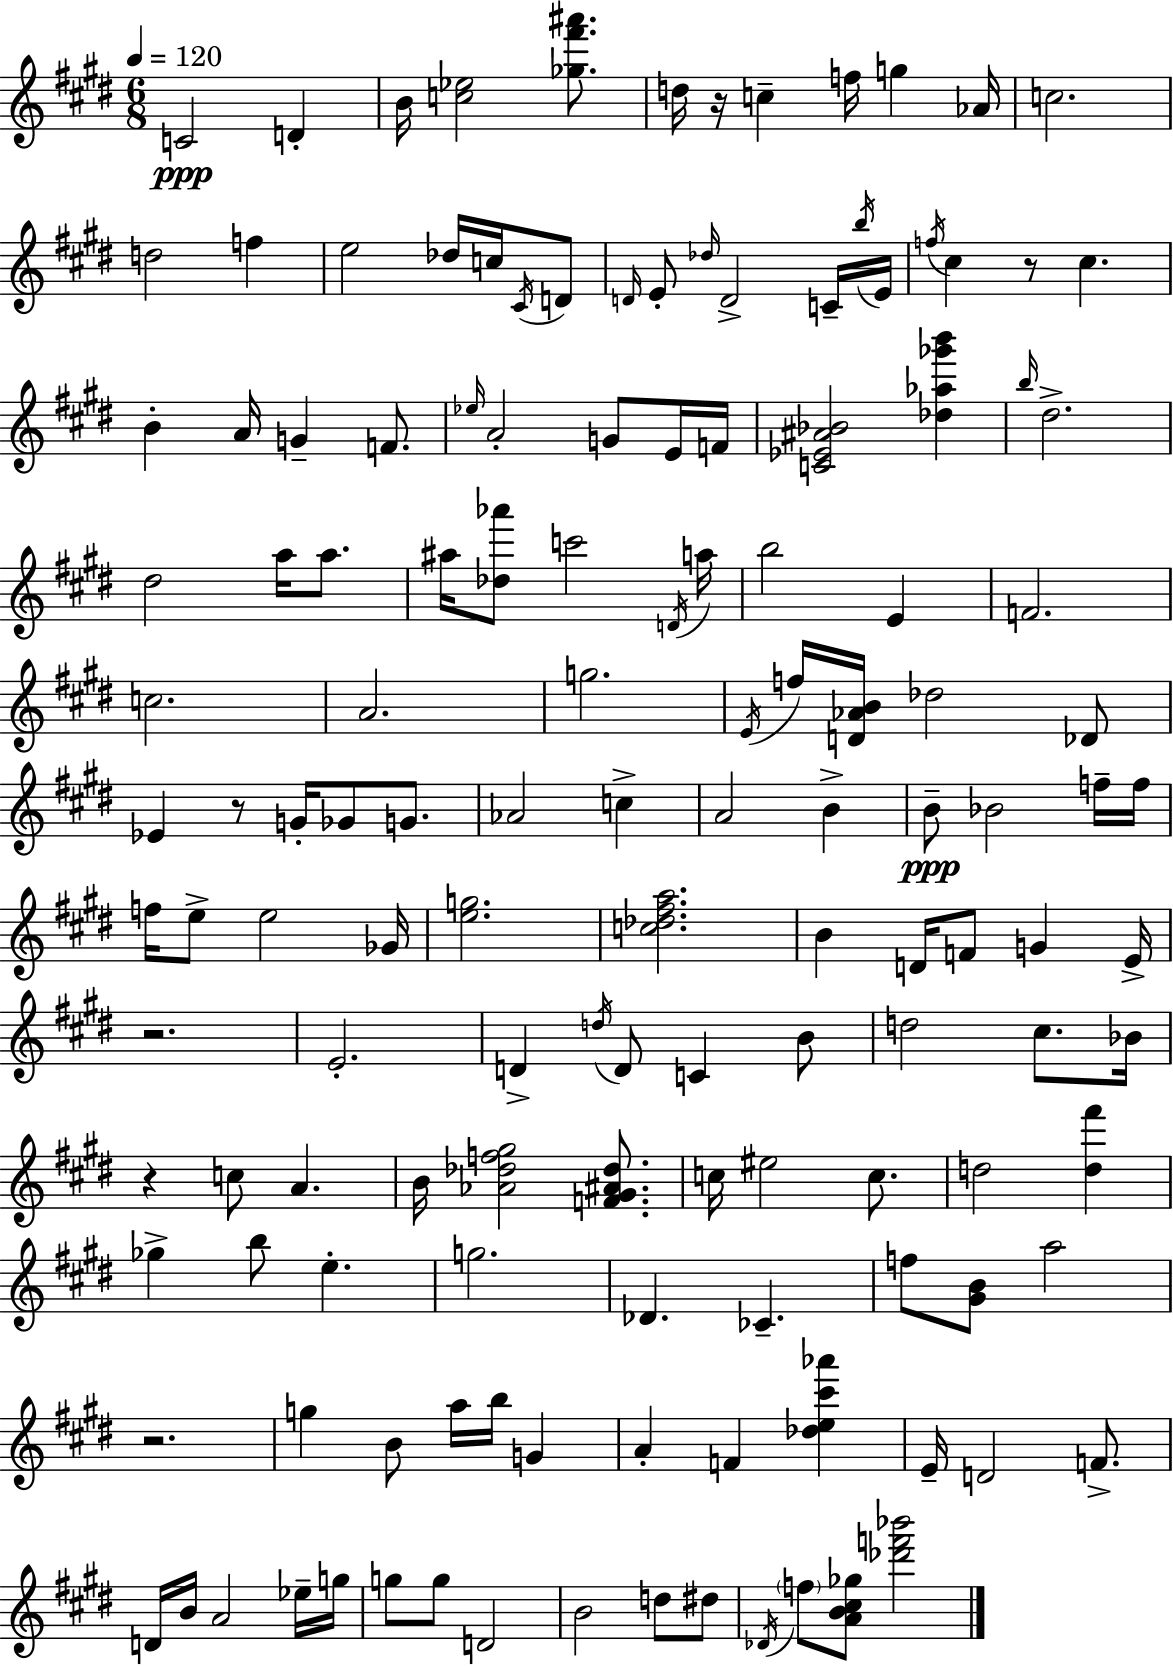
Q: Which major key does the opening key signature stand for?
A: E major